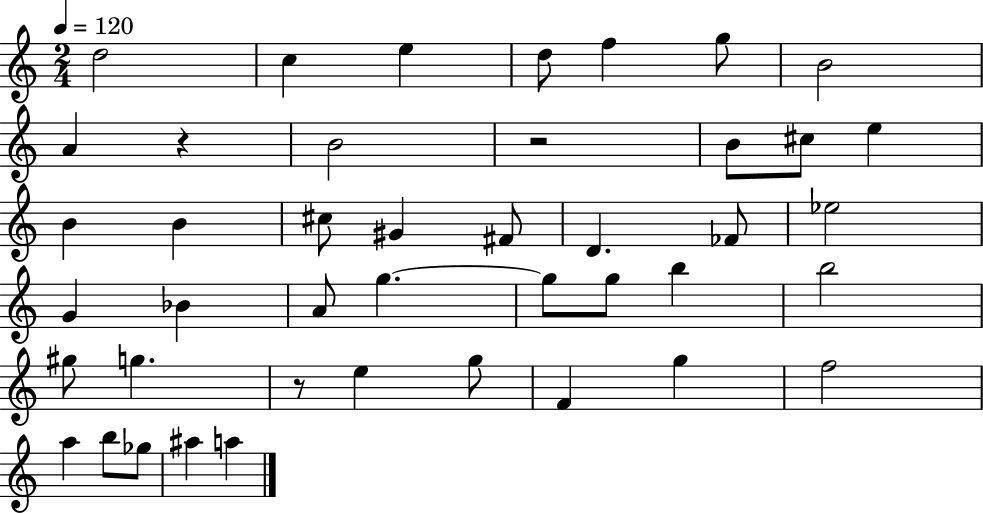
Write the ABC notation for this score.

X:1
T:
M:2/4
L:1/8
Q:1/4=120
K:C
d4 | c2 e2 | d f2 g | B4 |
A2 z2 | B4 | z4 | B ^c e2 |
B2 B2 | ^c ^G2 ^F | D3 _F | _e4 |
G2 _B2 | A g3- | g g b2 | b4 |
^g =g3 | z e2 g | F2 g2 | f4 |
a2 b _g | ^a2 =a2 |]